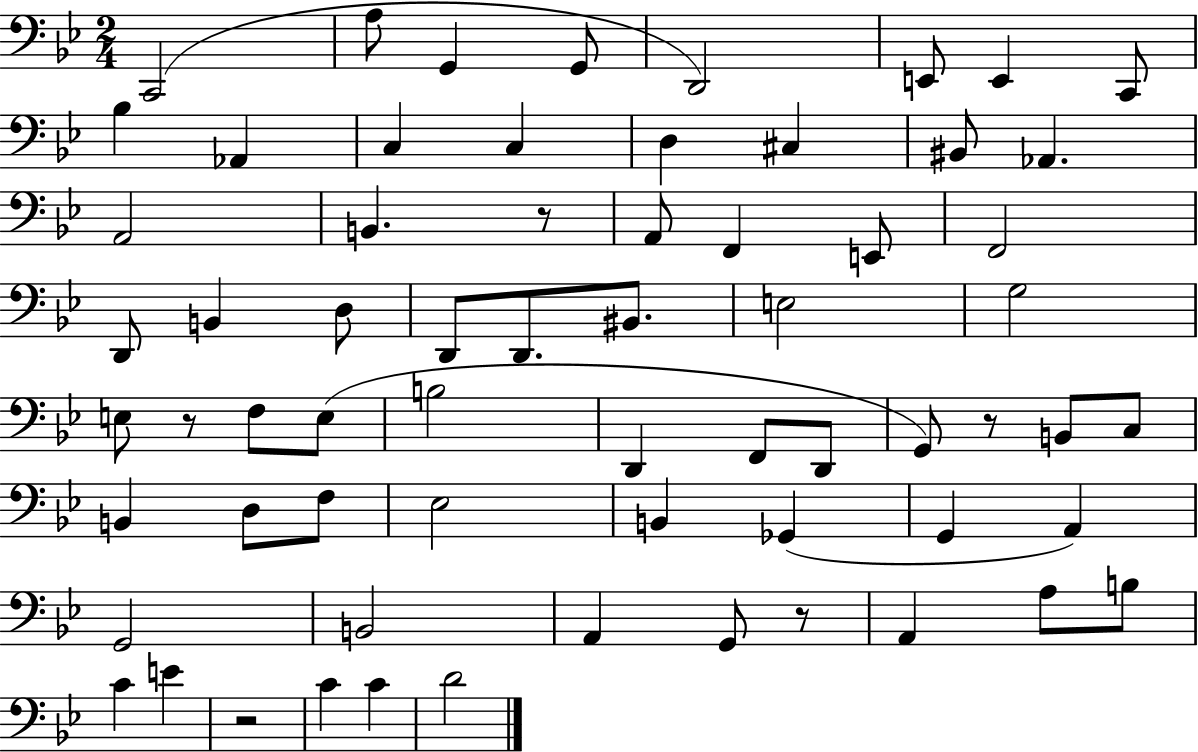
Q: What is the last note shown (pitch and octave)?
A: D4